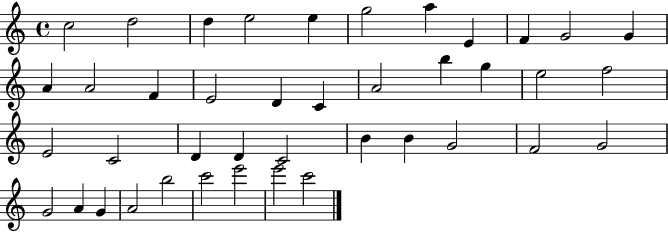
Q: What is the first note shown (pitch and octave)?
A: C5